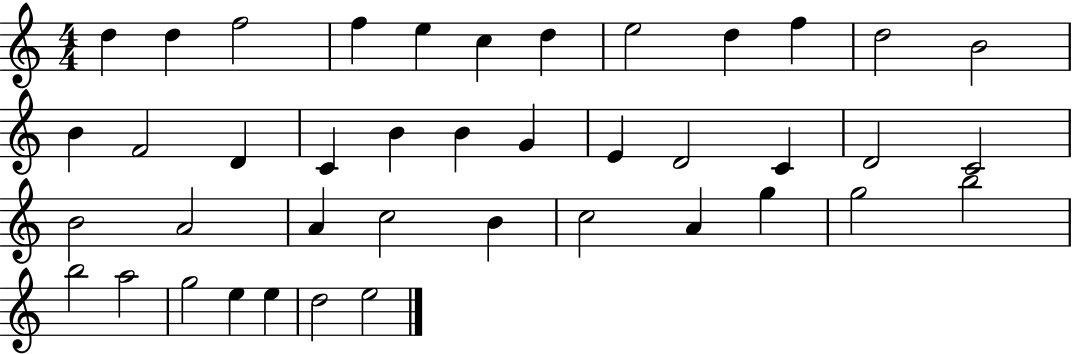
{
  \clef treble
  \numericTimeSignature
  \time 4/4
  \key c \major
  d''4 d''4 f''2 | f''4 e''4 c''4 d''4 | e''2 d''4 f''4 | d''2 b'2 | \break b'4 f'2 d'4 | c'4 b'4 b'4 g'4 | e'4 d'2 c'4 | d'2 c'2 | \break b'2 a'2 | a'4 c''2 b'4 | c''2 a'4 g''4 | g''2 b''2 | \break b''2 a''2 | g''2 e''4 e''4 | d''2 e''2 | \bar "|."
}